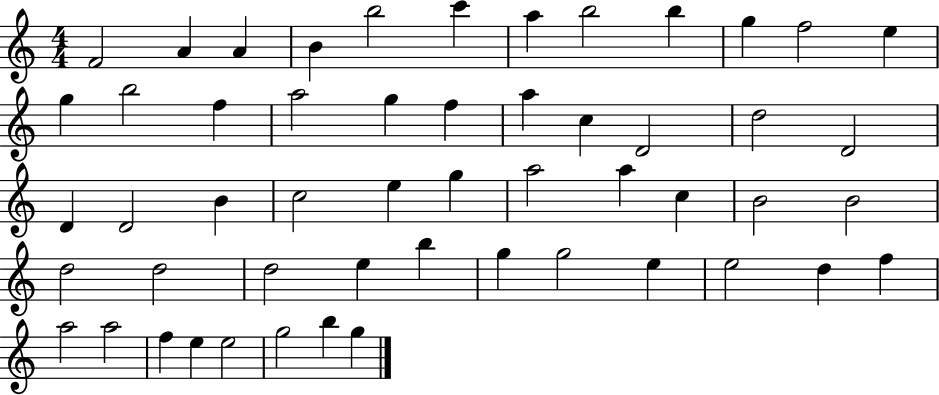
F4/h A4/q A4/q B4/q B5/h C6/q A5/q B5/h B5/q G5/q F5/h E5/q G5/q B5/h F5/q A5/h G5/q F5/q A5/q C5/q D4/h D5/h D4/h D4/q D4/h B4/q C5/h E5/q G5/q A5/h A5/q C5/q B4/h B4/h D5/h D5/h D5/h E5/q B5/q G5/q G5/h E5/q E5/h D5/q F5/q A5/h A5/h F5/q E5/q E5/h G5/h B5/q G5/q